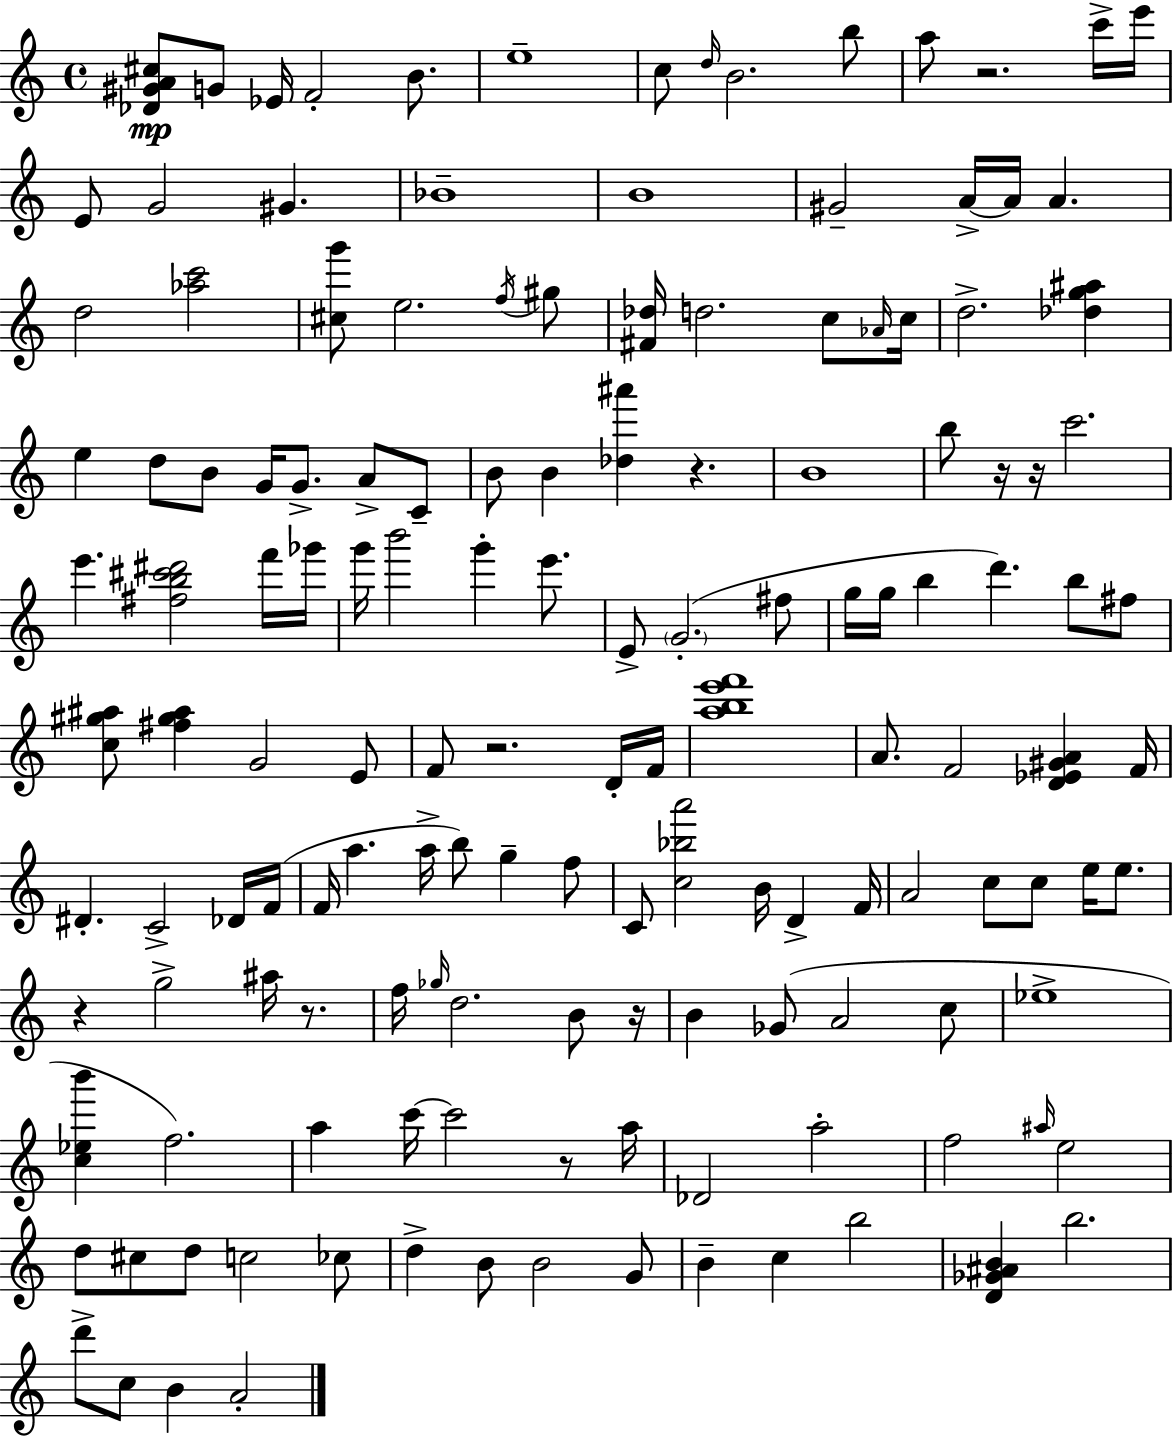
[Db4,G#4,A4,C#5]/e G4/e Eb4/s F4/h B4/e. E5/w C5/e {D5/s} B4/h. B5/e A5/e R/h. C6/s E6/s E4/e G4/h G#4/q. Bb4/w B4/w G#4/h A4/s A4/s A4/q. D5/h [Ab5,C6]/h [C#5,G6]/e E5/h. {F5/s} G#5/e [F#4,Db5]/s D5/h. C5/e {Ab4/s} C5/s D5/h. [Db5,G5,A#5]/q E5/q D5/e B4/e G4/s G4/e. A4/e C4/e B4/e B4/q [Db5,A#6]/q R/q. B4/w B5/e R/s R/s C6/h. E6/q. [F#5,B5,C#6,D#6]/h F6/s Gb6/s G6/s B6/h G6/q E6/e. E4/e G4/h. F#5/e G5/s G5/s B5/q D6/q. B5/e F#5/e [C5,G#5,A#5]/e [F#5,G#5,A#5]/q G4/h E4/e F4/e R/h. D4/s F4/s [A5,B5,E6,F6]/w A4/e. F4/h [D4,Eb4,G#4,A4]/q F4/s D#4/q. C4/h Db4/s F4/s F4/s A5/q. A5/s B5/e G5/q F5/e C4/e [C5,Bb5,A6]/h B4/s D4/q F4/s A4/h C5/e C5/e E5/s E5/e. R/q G5/h A#5/s R/e. F5/s {Gb5/s} D5/h. B4/e R/s B4/q Gb4/e A4/h C5/e Eb5/w [C5,Eb5,B6]/q F5/h. A5/q C6/s C6/h R/e A5/s Db4/h A5/h F5/h {A#5/s} E5/h D5/e C#5/e D5/e C5/h Cb5/e D5/q B4/e B4/h G4/e B4/q C5/q B5/h [D4,Gb4,A#4,B4]/q B5/h. D6/e C5/e B4/q A4/h